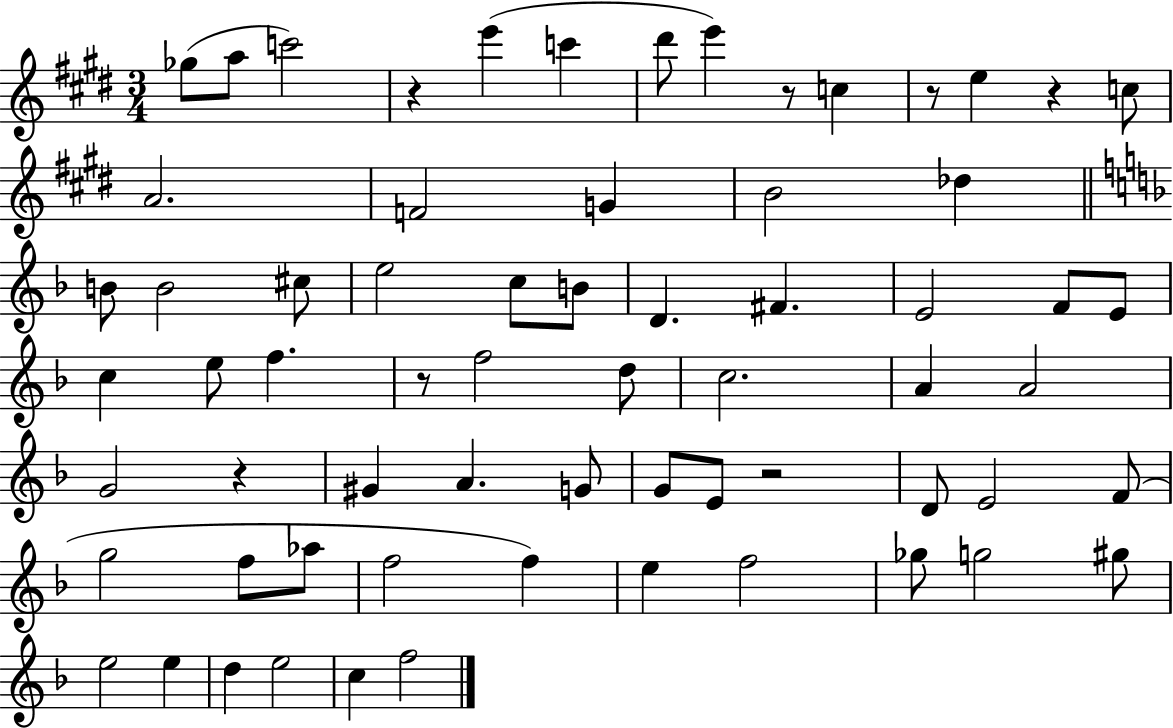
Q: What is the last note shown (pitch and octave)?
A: F5